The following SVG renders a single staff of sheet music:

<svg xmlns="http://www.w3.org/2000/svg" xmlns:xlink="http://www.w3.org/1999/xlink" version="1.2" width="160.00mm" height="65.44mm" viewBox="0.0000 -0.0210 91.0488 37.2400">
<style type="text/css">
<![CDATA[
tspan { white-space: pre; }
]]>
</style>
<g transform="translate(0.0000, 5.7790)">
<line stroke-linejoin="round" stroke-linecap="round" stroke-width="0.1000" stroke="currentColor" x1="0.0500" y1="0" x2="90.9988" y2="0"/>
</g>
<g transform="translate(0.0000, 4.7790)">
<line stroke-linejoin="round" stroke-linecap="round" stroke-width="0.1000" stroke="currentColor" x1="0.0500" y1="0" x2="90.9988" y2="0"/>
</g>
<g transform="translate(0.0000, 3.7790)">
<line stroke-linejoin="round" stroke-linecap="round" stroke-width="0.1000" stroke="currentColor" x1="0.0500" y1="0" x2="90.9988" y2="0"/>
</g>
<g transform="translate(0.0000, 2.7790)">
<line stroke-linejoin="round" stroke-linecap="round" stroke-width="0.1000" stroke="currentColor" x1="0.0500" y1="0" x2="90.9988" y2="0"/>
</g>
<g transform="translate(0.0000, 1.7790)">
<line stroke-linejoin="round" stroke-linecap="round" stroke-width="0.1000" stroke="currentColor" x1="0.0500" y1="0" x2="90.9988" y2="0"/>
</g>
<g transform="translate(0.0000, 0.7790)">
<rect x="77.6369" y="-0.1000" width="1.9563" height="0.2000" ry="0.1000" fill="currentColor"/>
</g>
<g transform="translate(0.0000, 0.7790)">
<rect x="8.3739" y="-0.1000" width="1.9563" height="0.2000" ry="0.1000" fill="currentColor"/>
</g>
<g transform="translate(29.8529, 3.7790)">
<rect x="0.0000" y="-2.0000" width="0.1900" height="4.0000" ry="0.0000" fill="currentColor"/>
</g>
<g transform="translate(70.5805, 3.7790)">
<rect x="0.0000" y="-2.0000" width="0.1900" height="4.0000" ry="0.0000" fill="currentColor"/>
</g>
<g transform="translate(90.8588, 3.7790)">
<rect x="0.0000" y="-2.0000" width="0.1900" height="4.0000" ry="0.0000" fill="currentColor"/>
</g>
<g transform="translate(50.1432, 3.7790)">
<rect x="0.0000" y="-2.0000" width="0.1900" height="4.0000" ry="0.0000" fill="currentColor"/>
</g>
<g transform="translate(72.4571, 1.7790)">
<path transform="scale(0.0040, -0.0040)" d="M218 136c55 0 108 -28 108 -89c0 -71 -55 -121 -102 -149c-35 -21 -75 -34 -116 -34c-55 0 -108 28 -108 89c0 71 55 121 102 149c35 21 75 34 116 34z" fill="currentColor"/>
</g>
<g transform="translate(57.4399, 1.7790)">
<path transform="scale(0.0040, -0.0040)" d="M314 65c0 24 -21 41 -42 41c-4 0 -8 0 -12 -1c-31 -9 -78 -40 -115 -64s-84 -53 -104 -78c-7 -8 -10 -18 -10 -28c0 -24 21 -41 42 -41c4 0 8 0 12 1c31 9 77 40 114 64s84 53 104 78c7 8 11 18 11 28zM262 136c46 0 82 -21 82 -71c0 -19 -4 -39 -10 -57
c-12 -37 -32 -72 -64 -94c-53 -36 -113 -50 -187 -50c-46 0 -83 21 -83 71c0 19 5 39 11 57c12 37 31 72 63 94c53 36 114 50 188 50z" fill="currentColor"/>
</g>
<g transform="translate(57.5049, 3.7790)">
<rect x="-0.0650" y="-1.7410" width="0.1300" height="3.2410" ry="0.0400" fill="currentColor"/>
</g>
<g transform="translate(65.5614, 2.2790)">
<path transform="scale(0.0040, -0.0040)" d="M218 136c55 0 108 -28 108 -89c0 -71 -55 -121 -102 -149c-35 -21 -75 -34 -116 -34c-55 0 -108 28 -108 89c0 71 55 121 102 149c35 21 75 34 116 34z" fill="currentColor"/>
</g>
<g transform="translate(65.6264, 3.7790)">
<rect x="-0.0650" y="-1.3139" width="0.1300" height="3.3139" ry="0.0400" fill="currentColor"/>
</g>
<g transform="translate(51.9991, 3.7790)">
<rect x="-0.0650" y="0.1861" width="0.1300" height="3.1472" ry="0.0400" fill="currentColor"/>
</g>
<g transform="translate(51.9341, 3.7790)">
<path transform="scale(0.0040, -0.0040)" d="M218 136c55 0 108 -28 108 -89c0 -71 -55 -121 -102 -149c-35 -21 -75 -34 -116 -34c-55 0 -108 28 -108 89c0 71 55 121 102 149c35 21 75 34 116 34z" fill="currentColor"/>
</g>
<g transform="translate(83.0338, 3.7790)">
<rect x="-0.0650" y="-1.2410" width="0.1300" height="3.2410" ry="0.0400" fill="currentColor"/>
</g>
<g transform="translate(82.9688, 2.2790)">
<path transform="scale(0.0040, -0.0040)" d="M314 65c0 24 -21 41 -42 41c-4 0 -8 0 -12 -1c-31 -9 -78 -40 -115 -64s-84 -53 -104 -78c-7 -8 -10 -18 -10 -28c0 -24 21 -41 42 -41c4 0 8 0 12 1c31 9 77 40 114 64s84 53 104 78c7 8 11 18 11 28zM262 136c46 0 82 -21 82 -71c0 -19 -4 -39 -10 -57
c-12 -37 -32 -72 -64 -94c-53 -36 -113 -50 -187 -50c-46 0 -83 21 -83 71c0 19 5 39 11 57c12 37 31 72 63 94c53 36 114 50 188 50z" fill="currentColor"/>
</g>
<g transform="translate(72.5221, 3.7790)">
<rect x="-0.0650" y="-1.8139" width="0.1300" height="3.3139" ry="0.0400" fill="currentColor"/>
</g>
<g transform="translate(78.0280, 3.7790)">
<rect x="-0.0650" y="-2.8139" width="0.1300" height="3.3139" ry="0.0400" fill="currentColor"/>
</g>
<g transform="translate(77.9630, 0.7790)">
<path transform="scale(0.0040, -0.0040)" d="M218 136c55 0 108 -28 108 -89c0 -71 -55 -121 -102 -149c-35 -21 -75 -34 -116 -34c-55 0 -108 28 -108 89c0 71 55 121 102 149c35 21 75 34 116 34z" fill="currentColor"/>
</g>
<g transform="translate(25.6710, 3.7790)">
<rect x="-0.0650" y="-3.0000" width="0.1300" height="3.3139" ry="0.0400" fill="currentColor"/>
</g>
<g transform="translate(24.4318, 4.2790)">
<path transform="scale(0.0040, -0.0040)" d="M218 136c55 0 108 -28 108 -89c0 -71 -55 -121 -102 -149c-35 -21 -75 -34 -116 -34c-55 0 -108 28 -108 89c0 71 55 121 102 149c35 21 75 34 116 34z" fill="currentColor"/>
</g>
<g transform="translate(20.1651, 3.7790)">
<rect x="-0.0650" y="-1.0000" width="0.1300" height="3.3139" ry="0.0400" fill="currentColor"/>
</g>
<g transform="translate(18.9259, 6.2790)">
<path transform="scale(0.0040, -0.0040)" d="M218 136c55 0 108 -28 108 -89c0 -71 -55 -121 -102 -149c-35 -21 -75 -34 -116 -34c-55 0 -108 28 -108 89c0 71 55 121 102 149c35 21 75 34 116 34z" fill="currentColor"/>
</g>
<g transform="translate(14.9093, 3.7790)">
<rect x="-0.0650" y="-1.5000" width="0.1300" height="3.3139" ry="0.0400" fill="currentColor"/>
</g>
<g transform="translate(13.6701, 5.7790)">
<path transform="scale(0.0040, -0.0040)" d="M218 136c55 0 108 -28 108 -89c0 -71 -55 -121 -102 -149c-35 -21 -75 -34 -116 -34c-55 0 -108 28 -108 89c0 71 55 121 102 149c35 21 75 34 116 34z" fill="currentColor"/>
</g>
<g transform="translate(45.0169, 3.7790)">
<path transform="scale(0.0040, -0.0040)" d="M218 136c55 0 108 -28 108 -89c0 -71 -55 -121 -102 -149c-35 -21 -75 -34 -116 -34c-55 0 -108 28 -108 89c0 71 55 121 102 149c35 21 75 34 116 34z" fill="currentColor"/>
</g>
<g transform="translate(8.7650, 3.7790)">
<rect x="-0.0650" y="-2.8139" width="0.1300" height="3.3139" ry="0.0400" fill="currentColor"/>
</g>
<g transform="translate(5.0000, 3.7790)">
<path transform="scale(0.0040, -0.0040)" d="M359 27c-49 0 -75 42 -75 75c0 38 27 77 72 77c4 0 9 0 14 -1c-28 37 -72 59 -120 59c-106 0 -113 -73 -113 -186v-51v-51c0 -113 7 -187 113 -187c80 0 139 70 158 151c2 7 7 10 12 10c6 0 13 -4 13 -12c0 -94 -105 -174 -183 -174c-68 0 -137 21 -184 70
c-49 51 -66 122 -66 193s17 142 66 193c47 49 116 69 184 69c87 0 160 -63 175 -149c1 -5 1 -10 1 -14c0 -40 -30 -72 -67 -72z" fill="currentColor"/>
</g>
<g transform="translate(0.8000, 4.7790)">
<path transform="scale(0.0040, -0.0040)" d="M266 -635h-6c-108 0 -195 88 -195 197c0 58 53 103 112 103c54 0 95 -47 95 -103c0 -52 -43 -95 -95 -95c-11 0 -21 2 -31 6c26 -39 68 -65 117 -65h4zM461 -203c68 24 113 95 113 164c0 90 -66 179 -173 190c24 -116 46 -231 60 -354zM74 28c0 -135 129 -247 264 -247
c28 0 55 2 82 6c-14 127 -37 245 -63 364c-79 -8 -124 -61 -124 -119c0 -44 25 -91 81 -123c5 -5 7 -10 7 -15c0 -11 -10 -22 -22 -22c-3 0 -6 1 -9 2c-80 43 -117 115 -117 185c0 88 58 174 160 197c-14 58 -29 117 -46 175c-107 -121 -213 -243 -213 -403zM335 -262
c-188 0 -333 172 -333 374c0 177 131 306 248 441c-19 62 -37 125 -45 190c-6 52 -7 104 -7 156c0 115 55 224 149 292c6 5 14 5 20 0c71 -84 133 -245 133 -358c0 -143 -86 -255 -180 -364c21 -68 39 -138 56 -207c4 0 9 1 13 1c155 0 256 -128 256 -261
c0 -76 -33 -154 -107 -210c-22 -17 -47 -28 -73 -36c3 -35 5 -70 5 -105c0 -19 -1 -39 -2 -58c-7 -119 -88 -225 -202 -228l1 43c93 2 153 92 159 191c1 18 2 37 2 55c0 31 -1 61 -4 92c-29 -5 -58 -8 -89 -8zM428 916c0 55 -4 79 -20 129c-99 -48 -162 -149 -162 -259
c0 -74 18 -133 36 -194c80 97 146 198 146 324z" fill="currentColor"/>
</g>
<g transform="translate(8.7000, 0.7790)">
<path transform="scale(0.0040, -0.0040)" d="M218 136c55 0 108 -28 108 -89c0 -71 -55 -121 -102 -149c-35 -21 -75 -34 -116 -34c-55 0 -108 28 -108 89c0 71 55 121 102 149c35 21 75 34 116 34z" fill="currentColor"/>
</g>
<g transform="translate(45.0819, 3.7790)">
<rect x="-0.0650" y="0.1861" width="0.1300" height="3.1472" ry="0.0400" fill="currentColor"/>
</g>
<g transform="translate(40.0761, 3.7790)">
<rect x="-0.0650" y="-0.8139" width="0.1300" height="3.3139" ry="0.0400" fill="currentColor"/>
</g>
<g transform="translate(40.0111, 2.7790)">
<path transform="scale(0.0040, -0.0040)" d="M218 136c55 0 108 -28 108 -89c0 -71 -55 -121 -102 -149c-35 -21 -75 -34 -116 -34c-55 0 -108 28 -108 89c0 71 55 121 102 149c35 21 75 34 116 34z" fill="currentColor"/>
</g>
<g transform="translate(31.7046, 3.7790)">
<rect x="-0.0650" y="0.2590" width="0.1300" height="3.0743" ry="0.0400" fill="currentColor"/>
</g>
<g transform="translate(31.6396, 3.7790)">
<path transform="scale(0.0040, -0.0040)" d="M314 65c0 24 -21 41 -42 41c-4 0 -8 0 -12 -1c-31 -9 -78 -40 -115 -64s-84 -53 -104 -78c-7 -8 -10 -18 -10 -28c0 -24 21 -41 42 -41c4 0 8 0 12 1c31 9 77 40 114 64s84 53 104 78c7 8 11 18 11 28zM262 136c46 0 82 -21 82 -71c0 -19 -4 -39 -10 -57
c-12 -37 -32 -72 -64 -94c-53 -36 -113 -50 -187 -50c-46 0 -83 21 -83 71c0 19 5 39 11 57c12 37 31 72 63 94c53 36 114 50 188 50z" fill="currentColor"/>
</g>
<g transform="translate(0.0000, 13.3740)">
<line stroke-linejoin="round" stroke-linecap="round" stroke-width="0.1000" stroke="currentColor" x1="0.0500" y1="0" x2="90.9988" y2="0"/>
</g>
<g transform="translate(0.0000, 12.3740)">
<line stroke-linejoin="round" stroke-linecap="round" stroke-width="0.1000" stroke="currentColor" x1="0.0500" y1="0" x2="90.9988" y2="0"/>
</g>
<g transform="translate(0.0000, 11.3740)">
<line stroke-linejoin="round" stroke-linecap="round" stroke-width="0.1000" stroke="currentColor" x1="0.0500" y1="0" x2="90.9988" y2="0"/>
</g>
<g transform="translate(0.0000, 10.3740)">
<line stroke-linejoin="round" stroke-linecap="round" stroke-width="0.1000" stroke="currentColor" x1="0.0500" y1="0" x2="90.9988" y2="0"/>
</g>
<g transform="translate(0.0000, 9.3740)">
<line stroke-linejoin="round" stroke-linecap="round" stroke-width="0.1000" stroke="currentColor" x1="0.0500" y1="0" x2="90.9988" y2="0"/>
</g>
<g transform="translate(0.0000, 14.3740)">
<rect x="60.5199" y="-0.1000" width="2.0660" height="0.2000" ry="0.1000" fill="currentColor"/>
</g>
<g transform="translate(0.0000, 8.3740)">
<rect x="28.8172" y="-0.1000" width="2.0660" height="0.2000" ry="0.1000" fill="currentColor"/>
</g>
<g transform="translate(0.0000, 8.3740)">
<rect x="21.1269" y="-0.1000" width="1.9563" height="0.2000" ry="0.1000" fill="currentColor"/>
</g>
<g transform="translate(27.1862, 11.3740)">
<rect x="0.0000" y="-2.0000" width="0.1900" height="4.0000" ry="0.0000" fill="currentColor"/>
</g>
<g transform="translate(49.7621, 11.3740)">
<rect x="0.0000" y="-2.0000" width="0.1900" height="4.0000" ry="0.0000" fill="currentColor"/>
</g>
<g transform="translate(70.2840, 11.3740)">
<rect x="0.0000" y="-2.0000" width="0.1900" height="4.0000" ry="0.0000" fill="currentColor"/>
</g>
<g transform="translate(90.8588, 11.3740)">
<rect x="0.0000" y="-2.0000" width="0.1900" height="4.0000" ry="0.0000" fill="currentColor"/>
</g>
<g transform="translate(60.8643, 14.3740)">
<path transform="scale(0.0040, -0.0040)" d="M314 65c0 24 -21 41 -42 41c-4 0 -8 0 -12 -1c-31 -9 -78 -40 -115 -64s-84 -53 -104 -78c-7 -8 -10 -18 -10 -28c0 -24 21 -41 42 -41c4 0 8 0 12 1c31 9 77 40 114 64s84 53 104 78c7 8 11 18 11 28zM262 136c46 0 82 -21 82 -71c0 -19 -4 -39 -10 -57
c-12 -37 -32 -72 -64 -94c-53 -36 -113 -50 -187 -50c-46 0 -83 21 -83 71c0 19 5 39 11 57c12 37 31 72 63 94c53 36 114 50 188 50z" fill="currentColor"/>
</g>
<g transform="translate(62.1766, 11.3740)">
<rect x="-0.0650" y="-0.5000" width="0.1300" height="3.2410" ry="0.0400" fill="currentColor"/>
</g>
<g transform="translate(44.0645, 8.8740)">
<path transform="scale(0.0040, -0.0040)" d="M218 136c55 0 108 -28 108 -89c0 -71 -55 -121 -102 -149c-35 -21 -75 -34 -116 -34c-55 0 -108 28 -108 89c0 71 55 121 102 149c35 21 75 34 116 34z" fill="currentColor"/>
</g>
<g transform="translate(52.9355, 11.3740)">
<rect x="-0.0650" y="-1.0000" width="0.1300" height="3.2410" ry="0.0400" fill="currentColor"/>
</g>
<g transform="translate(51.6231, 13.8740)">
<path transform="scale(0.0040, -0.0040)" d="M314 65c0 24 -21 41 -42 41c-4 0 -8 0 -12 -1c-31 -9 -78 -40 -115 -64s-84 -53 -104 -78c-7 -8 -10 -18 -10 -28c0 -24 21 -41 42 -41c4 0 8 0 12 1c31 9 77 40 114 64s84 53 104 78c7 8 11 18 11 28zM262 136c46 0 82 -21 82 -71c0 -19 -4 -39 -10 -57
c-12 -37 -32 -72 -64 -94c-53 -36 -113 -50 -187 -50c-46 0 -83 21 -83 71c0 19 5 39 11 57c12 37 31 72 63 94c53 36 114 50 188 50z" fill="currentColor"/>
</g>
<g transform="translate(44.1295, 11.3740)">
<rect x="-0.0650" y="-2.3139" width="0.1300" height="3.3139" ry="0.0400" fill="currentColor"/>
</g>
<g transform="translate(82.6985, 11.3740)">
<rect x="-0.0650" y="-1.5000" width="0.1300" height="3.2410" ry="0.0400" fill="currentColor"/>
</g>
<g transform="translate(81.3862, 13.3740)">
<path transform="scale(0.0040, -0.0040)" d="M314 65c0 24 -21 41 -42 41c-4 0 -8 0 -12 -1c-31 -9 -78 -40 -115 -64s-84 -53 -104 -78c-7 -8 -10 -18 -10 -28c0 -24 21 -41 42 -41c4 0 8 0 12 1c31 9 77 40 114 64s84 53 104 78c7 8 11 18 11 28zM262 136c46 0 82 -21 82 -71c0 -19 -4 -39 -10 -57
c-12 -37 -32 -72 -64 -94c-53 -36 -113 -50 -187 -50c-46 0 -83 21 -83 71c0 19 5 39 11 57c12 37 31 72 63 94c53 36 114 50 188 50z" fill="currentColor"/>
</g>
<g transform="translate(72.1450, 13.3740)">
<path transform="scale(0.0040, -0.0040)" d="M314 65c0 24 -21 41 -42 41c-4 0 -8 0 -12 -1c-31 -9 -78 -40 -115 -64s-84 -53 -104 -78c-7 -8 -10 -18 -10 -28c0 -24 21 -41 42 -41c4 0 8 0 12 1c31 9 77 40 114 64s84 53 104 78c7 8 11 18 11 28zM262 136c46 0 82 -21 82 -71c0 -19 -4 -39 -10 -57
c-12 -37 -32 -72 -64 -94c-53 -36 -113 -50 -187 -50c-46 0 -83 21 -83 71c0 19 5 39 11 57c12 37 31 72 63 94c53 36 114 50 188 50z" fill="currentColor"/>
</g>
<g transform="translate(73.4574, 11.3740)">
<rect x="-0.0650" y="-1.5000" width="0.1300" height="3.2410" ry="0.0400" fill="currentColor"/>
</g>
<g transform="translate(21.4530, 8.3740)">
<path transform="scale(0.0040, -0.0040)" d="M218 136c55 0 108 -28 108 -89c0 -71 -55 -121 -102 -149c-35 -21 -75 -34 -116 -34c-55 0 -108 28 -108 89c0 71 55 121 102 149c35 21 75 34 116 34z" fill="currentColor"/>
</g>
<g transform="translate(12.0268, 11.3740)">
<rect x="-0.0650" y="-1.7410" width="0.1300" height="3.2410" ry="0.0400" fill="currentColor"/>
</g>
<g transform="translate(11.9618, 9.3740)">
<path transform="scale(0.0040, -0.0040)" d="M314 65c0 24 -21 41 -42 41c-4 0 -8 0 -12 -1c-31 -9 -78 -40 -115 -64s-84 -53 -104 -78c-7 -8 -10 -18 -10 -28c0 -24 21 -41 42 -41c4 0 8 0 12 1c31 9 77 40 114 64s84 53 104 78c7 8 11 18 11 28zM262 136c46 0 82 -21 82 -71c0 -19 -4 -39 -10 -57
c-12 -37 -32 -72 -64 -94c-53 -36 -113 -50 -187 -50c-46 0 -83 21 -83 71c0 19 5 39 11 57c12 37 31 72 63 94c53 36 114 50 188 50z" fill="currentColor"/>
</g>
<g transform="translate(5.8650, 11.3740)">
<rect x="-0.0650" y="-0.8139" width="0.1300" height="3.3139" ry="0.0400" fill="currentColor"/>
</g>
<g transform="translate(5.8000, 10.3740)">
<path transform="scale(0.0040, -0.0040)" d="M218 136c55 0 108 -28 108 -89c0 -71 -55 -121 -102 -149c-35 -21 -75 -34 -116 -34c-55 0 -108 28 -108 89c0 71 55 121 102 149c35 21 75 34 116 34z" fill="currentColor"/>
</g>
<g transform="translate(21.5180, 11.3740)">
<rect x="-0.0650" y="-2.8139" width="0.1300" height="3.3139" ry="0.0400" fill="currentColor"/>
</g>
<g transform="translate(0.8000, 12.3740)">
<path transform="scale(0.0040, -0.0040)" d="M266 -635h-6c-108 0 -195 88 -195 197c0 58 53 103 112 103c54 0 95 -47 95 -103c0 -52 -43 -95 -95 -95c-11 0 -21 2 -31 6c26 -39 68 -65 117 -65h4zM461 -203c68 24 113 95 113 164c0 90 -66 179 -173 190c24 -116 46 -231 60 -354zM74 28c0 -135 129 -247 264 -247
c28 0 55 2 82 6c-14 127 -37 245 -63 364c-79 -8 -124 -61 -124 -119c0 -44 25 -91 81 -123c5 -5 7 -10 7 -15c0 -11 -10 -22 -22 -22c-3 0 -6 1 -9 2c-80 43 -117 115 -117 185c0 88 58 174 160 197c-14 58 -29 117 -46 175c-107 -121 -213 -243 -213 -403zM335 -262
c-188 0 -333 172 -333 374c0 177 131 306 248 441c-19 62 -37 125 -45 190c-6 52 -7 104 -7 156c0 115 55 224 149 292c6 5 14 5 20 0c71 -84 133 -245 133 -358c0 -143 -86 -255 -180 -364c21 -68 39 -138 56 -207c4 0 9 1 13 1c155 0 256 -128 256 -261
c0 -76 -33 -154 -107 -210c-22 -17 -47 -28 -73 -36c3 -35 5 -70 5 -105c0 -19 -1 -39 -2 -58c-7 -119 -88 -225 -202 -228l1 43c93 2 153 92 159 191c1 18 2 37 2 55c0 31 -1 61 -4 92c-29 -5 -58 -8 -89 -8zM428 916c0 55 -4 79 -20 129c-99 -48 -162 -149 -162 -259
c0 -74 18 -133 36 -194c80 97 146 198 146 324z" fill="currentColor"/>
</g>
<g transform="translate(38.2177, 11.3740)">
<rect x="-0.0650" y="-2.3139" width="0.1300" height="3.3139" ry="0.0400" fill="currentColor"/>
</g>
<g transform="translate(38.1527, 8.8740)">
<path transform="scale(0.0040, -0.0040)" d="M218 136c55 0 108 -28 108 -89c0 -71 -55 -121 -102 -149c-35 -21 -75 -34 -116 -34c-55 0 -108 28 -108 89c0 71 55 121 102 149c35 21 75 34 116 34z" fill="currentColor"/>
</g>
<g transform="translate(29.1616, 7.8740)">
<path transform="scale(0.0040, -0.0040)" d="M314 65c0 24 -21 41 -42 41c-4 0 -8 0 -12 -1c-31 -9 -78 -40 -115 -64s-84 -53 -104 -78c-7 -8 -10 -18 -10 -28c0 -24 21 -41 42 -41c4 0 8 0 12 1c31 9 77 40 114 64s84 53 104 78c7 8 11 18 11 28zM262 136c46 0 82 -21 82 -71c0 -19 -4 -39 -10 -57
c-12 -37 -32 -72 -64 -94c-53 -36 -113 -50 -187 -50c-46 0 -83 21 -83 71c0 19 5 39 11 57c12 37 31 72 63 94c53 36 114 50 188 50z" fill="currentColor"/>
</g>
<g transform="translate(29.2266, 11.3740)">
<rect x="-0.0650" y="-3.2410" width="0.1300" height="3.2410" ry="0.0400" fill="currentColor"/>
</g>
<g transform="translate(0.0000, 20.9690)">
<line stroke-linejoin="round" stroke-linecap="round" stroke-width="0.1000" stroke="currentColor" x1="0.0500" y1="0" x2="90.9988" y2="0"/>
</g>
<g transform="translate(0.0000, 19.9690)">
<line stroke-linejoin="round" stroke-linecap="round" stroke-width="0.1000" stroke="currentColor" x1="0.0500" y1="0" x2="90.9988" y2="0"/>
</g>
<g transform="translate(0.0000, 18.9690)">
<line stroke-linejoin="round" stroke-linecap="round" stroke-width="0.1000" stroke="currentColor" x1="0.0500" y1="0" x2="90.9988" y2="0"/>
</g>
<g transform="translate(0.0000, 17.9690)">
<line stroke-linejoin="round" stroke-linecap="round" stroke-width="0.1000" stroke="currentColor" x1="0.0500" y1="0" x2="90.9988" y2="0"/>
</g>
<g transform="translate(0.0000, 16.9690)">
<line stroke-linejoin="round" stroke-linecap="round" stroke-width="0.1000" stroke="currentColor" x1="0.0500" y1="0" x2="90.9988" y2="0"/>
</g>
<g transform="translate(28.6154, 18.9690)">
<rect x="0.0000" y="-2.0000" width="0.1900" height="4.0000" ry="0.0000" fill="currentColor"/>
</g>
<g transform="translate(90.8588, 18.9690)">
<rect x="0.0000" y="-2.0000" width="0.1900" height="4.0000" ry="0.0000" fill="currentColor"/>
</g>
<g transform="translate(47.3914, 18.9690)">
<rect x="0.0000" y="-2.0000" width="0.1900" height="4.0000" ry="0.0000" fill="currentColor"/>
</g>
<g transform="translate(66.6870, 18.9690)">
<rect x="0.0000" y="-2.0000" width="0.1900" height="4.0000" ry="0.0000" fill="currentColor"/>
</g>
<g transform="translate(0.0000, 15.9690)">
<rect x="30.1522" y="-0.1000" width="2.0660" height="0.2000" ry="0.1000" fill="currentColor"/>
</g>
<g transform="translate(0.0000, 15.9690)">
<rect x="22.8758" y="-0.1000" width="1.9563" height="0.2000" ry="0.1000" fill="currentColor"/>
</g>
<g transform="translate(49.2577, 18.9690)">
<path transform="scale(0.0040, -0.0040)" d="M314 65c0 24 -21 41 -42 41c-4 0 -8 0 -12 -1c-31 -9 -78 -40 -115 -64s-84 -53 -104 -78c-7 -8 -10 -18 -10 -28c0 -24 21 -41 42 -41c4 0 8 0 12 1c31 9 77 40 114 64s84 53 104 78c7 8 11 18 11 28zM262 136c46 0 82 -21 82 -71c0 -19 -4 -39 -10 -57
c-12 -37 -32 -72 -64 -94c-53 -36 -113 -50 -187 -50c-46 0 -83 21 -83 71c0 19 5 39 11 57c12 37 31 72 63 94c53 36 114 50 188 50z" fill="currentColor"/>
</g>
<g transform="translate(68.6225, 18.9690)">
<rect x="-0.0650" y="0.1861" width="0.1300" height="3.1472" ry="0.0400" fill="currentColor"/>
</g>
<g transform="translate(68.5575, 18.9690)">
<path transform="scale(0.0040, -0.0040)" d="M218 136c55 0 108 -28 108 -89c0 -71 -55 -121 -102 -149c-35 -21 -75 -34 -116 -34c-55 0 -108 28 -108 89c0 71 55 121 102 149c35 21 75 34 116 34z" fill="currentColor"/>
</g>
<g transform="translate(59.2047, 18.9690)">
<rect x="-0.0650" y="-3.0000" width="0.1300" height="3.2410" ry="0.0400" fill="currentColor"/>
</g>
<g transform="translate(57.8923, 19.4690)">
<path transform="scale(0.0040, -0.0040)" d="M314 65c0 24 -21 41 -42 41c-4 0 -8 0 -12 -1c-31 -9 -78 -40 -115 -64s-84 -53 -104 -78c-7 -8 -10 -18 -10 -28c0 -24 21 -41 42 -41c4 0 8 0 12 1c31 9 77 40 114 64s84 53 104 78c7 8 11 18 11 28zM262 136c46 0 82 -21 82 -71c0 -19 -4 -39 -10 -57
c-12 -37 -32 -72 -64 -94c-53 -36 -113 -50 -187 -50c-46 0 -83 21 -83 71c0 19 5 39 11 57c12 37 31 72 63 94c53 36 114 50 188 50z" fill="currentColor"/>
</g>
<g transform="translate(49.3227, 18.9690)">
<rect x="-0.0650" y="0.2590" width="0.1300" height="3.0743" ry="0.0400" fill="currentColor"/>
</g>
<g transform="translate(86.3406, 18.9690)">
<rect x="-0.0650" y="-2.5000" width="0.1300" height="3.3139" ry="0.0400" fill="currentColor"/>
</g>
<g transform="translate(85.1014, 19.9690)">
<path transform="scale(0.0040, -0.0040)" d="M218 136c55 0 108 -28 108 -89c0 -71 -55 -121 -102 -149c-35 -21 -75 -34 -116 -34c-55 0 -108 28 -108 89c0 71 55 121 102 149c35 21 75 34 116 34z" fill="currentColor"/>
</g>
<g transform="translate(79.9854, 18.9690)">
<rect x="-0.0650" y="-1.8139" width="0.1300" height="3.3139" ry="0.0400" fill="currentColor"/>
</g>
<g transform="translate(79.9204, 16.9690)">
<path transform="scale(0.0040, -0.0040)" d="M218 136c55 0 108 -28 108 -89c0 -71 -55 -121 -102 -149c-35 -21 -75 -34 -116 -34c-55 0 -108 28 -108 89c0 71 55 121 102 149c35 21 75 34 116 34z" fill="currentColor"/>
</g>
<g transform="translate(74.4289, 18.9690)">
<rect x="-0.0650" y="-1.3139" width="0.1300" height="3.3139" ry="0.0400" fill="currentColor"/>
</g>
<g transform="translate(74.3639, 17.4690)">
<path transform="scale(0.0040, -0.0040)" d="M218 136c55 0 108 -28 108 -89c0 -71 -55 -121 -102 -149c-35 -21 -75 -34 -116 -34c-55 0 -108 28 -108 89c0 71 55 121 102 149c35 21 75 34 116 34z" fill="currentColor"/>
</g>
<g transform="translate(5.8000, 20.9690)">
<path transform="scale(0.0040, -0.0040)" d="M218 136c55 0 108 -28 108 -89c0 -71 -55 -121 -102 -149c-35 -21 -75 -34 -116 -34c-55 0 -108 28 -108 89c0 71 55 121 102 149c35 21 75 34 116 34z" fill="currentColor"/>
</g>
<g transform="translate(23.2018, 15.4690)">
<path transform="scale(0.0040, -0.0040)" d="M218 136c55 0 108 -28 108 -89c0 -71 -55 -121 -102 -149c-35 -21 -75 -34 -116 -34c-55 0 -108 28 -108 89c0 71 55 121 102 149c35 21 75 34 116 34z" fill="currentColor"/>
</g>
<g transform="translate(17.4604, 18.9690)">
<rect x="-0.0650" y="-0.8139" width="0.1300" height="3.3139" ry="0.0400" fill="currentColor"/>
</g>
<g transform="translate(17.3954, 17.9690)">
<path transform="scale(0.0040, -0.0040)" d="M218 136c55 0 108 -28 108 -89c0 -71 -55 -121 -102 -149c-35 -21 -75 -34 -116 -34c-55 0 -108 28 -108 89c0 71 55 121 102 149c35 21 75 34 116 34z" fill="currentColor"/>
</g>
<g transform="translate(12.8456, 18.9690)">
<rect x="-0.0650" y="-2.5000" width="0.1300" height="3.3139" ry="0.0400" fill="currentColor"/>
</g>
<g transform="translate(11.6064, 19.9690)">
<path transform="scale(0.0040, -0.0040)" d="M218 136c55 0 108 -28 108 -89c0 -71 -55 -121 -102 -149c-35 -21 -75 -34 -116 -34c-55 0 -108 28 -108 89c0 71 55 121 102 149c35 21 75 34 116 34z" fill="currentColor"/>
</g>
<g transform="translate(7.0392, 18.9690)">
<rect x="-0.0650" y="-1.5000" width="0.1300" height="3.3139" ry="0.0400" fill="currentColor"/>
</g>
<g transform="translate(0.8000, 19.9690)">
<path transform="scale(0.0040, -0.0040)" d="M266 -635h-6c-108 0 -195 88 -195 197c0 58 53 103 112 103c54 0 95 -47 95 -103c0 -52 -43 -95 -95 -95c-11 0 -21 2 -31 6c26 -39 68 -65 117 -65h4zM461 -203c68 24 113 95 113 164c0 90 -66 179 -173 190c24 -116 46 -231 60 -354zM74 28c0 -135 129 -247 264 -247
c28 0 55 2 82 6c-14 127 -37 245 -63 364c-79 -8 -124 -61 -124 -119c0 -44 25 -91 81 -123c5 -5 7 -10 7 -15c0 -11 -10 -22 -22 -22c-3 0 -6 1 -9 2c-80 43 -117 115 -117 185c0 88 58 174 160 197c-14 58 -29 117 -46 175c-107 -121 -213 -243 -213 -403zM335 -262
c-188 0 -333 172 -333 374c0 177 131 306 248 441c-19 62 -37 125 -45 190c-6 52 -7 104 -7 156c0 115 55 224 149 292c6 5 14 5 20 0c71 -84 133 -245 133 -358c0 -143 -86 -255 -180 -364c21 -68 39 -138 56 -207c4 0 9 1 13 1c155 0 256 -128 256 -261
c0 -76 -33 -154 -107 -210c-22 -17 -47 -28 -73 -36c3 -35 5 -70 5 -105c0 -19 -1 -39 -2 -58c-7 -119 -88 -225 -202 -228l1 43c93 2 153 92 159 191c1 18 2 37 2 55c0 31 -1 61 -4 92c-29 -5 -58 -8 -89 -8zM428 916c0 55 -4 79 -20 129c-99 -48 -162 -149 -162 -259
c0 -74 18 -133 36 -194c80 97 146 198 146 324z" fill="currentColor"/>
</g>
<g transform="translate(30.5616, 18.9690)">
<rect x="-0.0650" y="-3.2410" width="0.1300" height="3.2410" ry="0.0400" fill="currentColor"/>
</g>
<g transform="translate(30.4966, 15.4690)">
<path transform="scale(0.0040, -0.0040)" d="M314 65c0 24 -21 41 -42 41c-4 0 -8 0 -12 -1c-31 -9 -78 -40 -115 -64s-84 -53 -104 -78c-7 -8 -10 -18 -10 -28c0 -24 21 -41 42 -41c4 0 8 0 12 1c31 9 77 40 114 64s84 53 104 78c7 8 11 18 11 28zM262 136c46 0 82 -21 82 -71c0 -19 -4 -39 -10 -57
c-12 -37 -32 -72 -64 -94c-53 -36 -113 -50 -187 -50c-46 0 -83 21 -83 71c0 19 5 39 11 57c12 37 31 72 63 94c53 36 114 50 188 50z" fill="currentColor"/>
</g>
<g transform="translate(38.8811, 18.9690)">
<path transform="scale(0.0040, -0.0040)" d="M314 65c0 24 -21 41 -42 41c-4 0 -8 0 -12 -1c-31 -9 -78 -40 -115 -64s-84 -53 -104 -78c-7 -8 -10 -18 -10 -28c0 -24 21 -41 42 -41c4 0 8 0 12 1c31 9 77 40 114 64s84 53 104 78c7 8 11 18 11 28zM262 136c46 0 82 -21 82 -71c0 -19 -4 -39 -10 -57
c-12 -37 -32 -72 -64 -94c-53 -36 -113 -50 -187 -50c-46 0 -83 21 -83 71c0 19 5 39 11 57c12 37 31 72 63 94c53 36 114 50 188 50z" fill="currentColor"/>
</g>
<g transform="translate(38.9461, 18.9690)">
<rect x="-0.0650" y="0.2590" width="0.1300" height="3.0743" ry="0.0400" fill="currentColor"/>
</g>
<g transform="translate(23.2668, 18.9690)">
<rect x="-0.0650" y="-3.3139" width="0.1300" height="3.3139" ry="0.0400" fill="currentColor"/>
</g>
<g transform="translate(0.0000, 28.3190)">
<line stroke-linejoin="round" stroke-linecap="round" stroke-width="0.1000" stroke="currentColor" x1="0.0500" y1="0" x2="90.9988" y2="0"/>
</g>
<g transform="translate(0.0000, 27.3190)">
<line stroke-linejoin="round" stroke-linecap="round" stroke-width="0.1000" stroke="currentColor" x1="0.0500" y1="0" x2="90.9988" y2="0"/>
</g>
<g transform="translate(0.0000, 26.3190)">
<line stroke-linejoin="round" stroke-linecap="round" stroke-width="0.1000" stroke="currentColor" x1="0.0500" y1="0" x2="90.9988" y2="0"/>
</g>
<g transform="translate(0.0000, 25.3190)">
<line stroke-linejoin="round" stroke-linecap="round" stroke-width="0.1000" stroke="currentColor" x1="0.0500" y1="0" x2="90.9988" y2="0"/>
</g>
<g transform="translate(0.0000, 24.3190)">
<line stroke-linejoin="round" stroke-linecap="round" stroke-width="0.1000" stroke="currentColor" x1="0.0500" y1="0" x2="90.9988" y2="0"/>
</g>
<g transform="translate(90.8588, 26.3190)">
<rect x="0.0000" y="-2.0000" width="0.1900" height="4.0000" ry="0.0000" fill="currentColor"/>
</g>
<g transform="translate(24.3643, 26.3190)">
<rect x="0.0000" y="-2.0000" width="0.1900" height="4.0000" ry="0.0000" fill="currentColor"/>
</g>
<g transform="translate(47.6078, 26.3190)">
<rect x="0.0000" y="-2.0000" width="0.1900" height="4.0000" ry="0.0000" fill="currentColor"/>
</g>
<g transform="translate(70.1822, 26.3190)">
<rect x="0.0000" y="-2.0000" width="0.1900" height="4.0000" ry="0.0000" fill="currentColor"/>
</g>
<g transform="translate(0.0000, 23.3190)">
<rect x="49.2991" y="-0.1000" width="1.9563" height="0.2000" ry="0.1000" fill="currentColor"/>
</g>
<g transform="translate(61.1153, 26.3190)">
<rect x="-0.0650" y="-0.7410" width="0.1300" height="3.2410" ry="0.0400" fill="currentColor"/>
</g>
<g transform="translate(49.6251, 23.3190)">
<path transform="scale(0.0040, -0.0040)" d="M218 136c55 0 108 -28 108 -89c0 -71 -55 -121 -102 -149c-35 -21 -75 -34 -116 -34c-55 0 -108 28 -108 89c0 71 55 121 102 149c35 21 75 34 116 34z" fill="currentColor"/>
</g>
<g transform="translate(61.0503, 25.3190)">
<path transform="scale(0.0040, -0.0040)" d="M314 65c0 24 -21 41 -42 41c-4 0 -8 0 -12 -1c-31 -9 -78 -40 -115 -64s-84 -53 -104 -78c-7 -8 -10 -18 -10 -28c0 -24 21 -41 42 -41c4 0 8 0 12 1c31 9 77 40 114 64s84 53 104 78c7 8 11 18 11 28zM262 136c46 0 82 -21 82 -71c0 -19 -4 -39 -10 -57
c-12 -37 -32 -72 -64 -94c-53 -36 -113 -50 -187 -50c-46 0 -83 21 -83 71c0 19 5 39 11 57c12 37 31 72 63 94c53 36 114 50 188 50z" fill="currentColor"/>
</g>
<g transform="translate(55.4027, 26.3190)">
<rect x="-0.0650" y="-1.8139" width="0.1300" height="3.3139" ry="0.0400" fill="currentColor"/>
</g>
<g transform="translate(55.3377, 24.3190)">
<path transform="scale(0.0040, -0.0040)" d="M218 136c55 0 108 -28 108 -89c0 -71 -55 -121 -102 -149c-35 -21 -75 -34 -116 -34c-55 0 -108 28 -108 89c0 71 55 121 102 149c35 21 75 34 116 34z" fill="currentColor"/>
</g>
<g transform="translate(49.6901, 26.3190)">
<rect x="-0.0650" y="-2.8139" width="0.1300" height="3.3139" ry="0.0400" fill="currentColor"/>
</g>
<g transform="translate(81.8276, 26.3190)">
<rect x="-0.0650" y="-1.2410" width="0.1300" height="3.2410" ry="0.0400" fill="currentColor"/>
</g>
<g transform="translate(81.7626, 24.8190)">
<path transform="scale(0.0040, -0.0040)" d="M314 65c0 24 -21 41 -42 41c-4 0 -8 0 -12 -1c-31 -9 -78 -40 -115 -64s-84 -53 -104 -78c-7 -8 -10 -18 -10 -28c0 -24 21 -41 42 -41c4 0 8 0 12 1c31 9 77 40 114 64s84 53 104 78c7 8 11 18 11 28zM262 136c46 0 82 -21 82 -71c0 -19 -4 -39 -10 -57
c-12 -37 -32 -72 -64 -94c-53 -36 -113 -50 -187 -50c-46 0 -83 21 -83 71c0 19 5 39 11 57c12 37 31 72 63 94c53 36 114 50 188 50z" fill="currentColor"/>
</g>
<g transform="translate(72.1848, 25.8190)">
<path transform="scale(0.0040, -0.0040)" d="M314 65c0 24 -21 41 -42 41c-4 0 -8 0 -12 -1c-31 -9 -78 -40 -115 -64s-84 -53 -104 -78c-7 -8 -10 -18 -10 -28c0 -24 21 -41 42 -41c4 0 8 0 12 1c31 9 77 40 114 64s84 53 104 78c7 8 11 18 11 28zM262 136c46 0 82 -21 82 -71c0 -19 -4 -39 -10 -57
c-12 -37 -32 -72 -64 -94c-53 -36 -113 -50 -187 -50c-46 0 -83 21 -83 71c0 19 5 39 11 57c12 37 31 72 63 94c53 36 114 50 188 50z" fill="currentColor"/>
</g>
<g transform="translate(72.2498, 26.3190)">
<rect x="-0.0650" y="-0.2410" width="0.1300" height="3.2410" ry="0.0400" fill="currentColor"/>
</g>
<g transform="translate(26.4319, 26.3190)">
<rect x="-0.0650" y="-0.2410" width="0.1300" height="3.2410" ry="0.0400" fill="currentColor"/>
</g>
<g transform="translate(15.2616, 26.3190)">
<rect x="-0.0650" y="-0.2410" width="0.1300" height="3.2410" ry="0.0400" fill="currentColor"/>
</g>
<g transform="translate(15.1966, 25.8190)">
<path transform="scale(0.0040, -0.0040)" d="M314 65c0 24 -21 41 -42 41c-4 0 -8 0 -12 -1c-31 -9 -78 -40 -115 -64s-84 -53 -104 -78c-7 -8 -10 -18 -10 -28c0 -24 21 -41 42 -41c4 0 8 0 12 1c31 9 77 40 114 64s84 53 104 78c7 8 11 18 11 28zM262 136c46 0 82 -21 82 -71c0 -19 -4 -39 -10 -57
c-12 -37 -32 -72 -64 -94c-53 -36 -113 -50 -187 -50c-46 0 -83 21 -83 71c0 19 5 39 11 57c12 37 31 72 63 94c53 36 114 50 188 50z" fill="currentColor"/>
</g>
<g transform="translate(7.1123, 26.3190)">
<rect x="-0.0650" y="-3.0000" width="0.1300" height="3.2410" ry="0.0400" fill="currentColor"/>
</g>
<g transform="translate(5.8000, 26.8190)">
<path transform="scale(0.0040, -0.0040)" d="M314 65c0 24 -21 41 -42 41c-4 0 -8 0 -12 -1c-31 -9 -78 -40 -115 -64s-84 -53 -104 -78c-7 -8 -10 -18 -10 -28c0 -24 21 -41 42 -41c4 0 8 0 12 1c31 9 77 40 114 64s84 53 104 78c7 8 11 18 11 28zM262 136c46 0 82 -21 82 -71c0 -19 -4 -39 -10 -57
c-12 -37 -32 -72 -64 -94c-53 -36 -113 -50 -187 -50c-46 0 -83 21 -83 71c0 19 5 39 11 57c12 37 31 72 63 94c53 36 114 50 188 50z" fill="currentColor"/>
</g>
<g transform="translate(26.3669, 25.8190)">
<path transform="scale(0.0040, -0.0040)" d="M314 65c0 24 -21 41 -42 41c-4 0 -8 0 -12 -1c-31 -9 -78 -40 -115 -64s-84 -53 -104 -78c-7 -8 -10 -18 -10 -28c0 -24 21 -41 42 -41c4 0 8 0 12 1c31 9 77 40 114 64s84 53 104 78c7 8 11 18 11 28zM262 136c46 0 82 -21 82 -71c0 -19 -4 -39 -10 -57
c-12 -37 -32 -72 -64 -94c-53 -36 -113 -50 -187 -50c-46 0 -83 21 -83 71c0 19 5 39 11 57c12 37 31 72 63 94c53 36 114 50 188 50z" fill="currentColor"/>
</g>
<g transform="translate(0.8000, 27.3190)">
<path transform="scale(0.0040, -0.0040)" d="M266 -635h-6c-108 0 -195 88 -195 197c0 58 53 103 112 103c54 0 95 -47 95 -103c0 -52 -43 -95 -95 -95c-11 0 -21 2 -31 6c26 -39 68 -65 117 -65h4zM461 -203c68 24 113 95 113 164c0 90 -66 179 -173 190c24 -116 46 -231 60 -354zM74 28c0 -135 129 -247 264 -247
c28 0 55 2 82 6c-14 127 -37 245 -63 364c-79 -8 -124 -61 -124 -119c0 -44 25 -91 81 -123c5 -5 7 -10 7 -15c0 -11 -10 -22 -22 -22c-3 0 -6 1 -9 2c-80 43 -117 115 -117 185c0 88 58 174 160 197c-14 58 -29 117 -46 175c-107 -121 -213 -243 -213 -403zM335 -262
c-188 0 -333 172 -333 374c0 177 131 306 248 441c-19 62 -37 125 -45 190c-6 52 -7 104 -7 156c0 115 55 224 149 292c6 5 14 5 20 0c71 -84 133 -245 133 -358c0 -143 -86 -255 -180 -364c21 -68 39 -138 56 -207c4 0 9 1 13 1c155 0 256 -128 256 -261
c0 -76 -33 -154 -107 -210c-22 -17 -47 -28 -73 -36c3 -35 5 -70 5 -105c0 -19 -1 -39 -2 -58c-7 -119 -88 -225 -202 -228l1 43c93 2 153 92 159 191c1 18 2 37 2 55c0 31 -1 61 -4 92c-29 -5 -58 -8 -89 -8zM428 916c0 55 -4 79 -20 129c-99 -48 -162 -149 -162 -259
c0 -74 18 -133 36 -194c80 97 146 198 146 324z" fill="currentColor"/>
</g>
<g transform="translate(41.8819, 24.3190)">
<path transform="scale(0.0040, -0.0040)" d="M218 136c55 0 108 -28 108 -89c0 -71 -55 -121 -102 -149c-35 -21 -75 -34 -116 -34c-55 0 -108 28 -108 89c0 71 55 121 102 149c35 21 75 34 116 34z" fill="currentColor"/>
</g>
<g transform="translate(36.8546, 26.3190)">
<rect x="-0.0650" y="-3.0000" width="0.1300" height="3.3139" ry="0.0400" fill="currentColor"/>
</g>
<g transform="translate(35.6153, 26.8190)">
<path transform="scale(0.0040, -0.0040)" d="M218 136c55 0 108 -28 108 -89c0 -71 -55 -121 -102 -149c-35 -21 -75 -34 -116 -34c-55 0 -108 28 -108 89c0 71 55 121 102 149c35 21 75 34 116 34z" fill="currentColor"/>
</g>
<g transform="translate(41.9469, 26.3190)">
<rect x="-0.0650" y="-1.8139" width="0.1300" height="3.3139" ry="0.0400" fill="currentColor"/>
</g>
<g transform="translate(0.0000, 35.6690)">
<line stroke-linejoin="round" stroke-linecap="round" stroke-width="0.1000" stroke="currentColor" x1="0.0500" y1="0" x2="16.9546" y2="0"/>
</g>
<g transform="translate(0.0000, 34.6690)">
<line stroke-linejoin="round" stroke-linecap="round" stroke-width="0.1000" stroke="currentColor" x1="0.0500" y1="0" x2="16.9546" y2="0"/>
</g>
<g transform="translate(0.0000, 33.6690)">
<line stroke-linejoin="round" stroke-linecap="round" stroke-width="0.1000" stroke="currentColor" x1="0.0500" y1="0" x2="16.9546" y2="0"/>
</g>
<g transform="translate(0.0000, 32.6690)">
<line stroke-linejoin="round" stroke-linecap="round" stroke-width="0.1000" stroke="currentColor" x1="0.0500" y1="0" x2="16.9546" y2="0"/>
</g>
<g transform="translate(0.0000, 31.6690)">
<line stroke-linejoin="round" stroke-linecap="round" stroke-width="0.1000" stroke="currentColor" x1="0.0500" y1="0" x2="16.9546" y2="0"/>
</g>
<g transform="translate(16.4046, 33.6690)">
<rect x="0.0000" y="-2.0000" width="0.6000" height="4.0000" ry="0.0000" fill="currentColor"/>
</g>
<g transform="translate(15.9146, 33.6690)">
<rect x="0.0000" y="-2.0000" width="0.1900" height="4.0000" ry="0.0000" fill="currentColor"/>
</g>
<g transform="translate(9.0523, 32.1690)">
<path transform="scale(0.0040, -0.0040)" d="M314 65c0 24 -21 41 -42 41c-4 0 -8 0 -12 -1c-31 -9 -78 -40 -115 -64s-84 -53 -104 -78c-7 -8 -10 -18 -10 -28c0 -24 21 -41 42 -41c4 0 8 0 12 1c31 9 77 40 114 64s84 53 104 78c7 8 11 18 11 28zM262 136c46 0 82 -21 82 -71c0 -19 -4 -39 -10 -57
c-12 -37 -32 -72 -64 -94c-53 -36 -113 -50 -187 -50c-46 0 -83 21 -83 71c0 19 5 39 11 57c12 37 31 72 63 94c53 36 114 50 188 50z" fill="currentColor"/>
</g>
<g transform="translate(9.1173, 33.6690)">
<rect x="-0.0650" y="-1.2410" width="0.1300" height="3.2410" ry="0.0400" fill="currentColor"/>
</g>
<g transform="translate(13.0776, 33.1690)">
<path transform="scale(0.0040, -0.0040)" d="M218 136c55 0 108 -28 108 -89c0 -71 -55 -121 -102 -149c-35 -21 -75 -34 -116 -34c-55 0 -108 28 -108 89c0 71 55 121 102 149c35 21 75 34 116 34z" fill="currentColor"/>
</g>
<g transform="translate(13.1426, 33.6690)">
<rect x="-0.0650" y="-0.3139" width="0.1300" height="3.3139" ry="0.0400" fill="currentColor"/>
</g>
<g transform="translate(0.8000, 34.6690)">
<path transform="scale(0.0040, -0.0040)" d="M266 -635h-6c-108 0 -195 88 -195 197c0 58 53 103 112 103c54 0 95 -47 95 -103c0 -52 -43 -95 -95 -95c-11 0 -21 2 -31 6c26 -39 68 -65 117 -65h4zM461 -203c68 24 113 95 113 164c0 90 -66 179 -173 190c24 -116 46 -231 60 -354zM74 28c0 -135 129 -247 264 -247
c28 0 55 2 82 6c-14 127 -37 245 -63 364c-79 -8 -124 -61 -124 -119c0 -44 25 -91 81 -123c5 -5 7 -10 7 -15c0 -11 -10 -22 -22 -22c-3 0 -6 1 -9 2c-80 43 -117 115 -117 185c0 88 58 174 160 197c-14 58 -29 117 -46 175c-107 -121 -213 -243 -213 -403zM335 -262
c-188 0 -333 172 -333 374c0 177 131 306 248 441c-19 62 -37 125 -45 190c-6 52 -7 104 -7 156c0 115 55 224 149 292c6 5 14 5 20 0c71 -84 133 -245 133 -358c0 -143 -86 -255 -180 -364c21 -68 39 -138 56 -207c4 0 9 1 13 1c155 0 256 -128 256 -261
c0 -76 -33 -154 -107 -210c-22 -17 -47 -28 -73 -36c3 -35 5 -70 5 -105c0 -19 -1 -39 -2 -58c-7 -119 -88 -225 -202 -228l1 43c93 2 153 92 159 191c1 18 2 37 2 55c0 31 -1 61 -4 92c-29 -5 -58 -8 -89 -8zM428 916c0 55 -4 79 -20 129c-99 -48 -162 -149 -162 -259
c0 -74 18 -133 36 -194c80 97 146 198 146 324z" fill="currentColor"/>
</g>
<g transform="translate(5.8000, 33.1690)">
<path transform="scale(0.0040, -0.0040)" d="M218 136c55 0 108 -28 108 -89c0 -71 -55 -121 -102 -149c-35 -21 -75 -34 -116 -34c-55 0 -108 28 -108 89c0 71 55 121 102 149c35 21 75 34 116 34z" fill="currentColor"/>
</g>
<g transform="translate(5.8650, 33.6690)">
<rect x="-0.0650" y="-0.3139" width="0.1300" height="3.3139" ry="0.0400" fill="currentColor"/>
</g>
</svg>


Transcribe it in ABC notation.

X:1
T:
M:C
L:1/8
K:C
a2 E2 D2 A2 | B4 d2 B2 | B2 f4 e2 | f2 a2 e4 |
d2 f4 a2 | b4 g2 g2 | D4 C4 | E4 E4 |
E2 G2 d2 b2 | b4 B4 | B4 A4 | B2 e2 f2 G2 |
A4 c4 | c4 A2 f2 | a2 f2 d4 | c4 e4 |
c2 e4 c2 |]